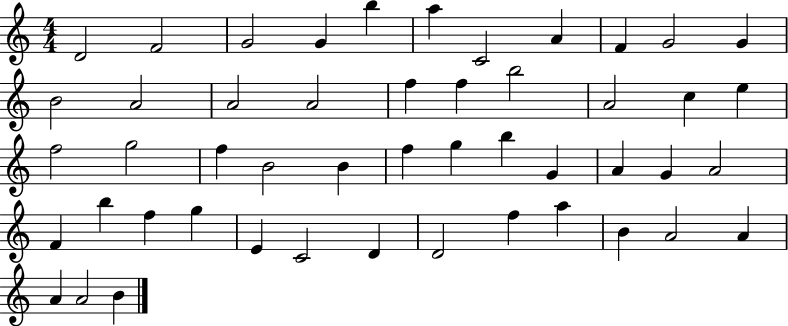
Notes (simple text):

D4/h F4/h G4/h G4/q B5/q A5/q C4/h A4/q F4/q G4/h G4/q B4/h A4/h A4/h A4/h F5/q F5/q B5/h A4/h C5/q E5/q F5/h G5/h F5/q B4/h B4/q F5/q G5/q B5/q G4/q A4/q G4/q A4/h F4/q B5/q F5/q G5/q E4/q C4/h D4/q D4/h F5/q A5/q B4/q A4/h A4/q A4/q A4/h B4/q